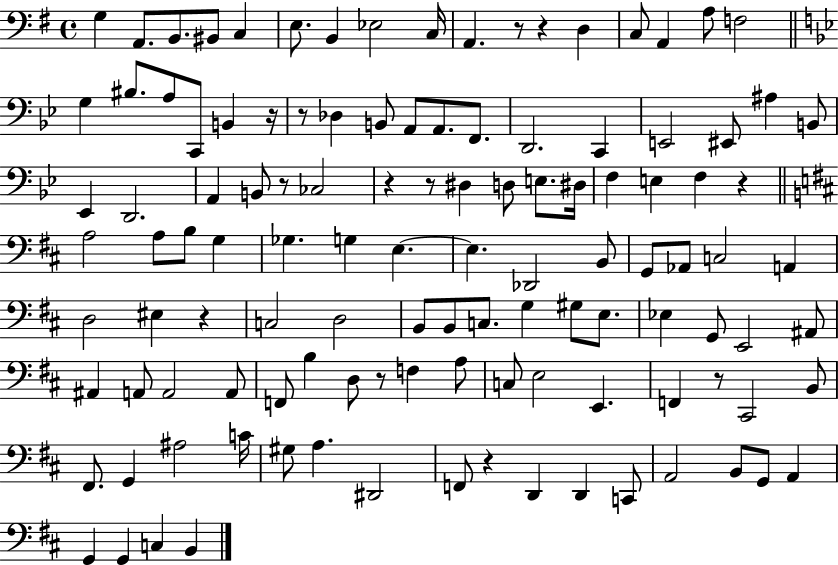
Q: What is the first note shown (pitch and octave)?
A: G3